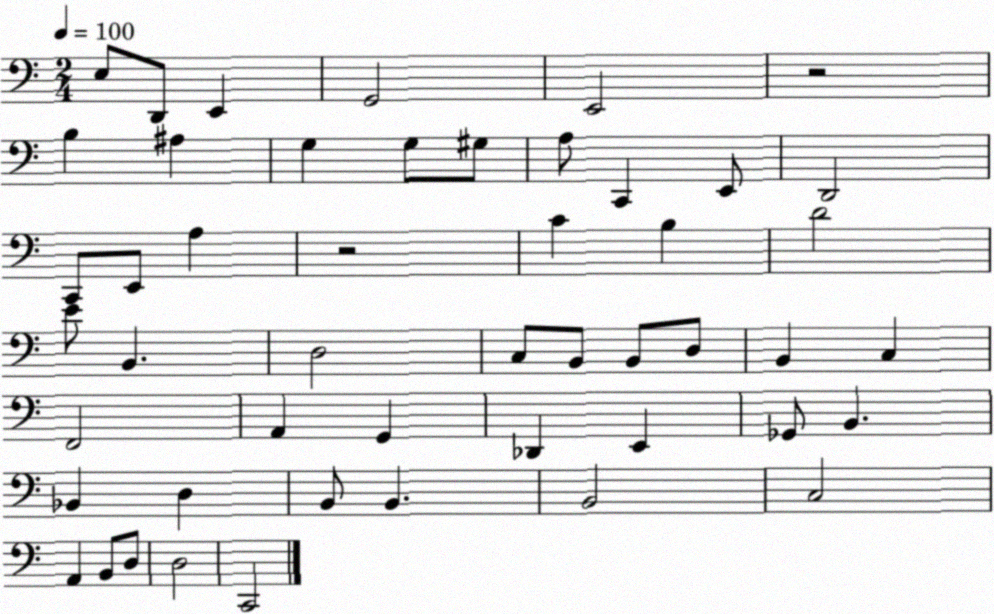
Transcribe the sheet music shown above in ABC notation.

X:1
T:
M:2/4
L:1/8
Q:1/4=100
K:C clef=bass
E, D,, E,,2 | G,,4 | E,,4 | z4 |
B,2 ^A,2 | G,2 G, ^G, | A, C,,2 E,, | D,,4 |
C,, E,, A,2 | z4 | C2 B,2 | D4 |
E B,,3 | D,4 | C, B,, B,, D, | B,,2 C,2 |
F,,4 | A,,2 G,,2 | _D,,2 E,,2 | _G,, B,,3 |
_B,,2 D,2 | B,, B,,3 | B,,4 | C,4 |
A,,2 B,, D, | D,4 | C,,4 |]